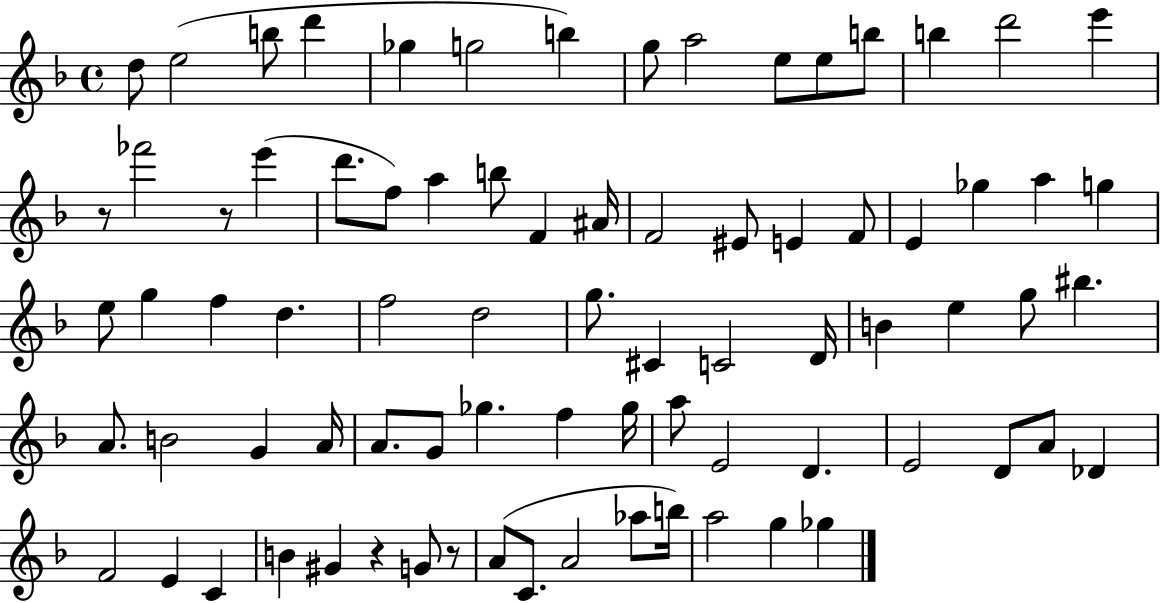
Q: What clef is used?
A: treble